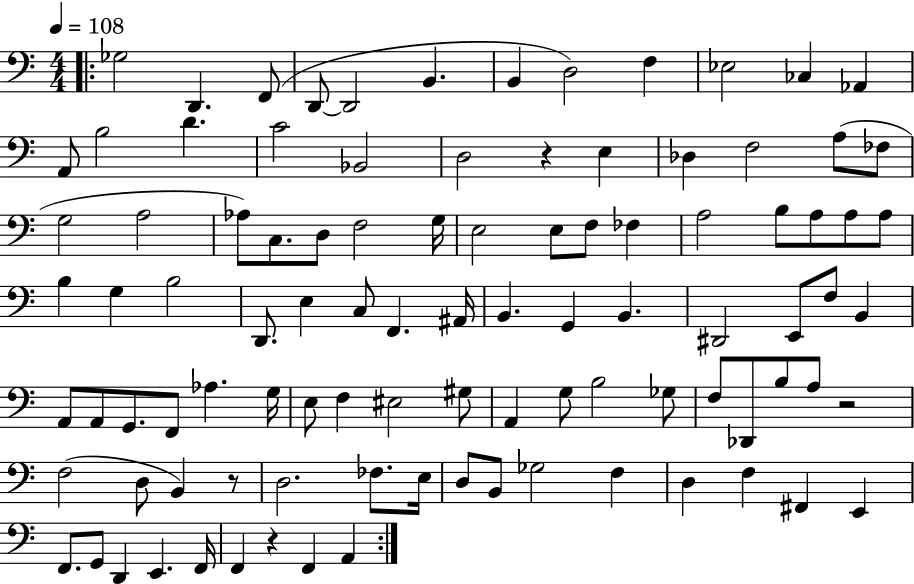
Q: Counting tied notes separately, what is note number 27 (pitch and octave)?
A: C3